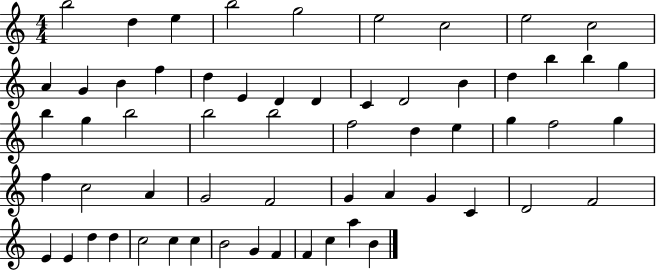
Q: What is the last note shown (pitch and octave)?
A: B4